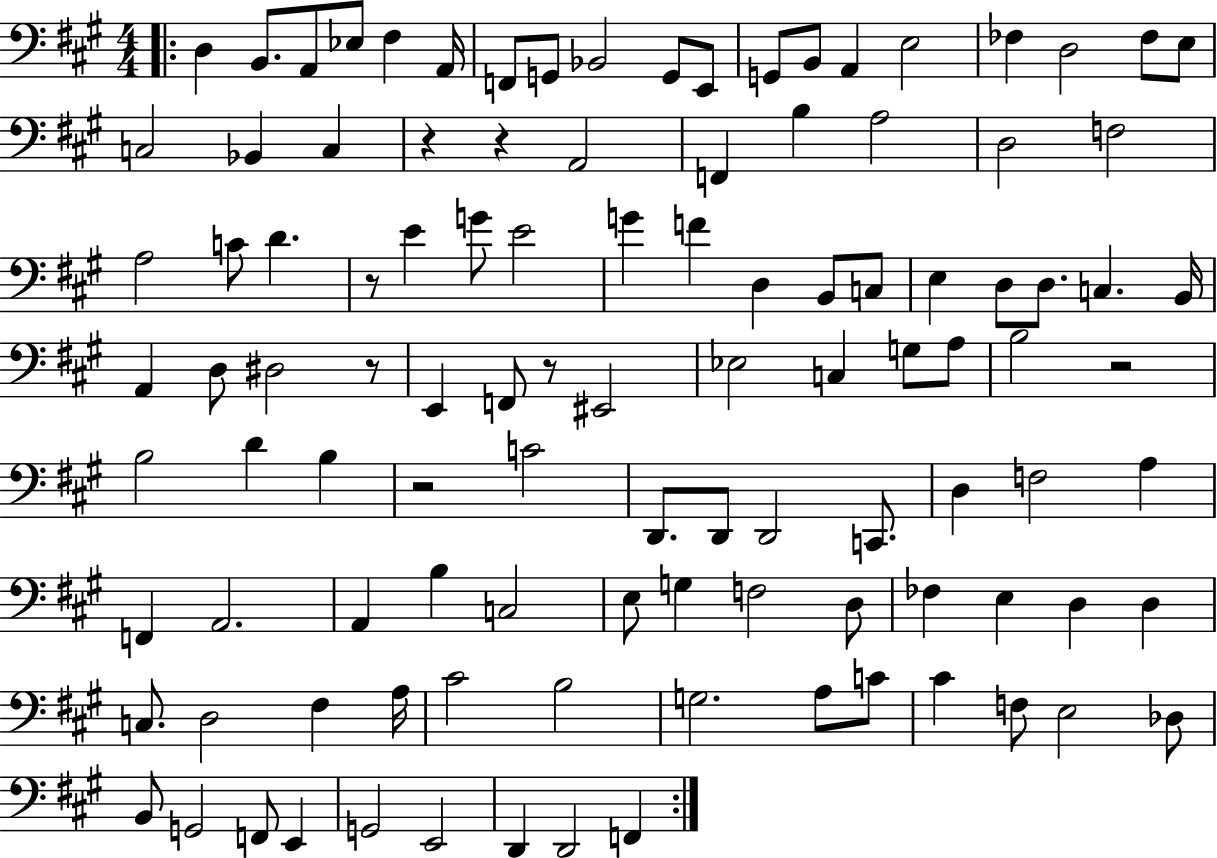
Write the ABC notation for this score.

X:1
T:
M:4/4
L:1/8
K:A clef=bass
|: D,2 B,,3/2 A,, _E, F,2 A,,/2 | =F,, =G,, _B,,4 =G,, E,, | =G,, B,, A,,2 E,4 | _F,2 D,4 _F, E, |
=C,4 _B,,2 =C,2 | z2 z2 A,,4 | =F,,2 B,2 A,4 | D,4 =F,4 |
A,4 =C D3 | z E2 =G E4 | =G2 =F2 D,2 B,, =C, | E,2 D, D,3/2 =C,3 B,,/2 |
A,,2 D, ^D,4 z | E,,2 =F,, z ^E,,4 | _E,4 =C,2 =G, A, | B,4 z4 |
B,4 D2 B,2 | z4 =C4 | D,,3/2 D,, D,,4 =C,,3/2 | D,2 =F,4 A,2 |
=F,,2 A,,6 | A,,2 B,2 =C,4 | E, =G,2 =F,4 D, | _F,2 E,2 D,2 D,2 |
=C,3/2 D,4 F,2 A,/2 | C4 B,4 | =G,6 A, =C | C2 =F, E,4 _D, |
B,, =G,,4 =F,, E,,2 | =G,,4 E,,4 | D,,2 D,,4 =F,,2 :|